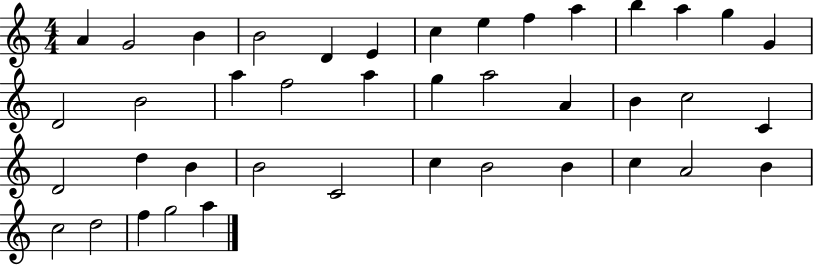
{
  \clef treble
  \numericTimeSignature
  \time 4/4
  \key c \major
  a'4 g'2 b'4 | b'2 d'4 e'4 | c''4 e''4 f''4 a''4 | b''4 a''4 g''4 g'4 | \break d'2 b'2 | a''4 f''2 a''4 | g''4 a''2 a'4 | b'4 c''2 c'4 | \break d'2 d''4 b'4 | b'2 c'2 | c''4 b'2 b'4 | c''4 a'2 b'4 | \break c''2 d''2 | f''4 g''2 a''4 | \bar "|."
}